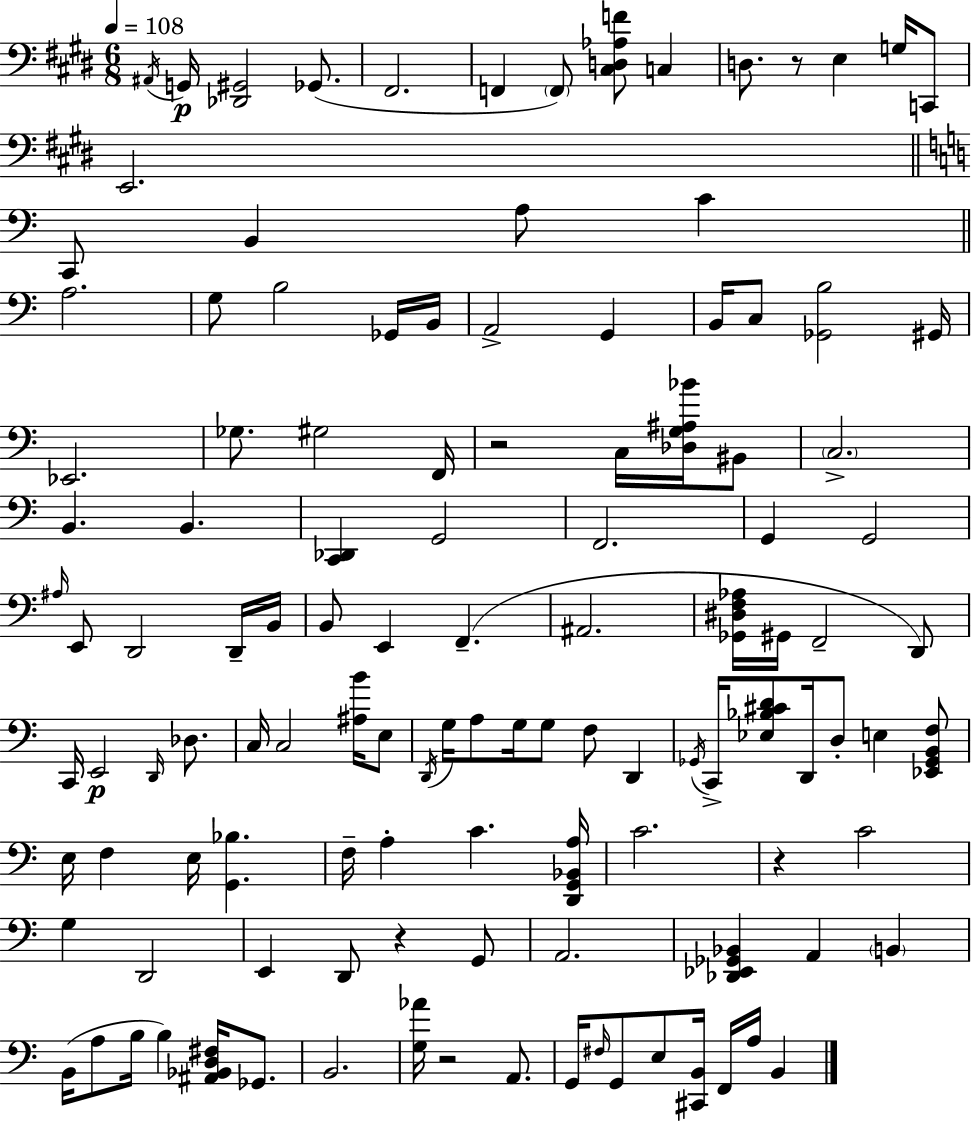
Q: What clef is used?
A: bass